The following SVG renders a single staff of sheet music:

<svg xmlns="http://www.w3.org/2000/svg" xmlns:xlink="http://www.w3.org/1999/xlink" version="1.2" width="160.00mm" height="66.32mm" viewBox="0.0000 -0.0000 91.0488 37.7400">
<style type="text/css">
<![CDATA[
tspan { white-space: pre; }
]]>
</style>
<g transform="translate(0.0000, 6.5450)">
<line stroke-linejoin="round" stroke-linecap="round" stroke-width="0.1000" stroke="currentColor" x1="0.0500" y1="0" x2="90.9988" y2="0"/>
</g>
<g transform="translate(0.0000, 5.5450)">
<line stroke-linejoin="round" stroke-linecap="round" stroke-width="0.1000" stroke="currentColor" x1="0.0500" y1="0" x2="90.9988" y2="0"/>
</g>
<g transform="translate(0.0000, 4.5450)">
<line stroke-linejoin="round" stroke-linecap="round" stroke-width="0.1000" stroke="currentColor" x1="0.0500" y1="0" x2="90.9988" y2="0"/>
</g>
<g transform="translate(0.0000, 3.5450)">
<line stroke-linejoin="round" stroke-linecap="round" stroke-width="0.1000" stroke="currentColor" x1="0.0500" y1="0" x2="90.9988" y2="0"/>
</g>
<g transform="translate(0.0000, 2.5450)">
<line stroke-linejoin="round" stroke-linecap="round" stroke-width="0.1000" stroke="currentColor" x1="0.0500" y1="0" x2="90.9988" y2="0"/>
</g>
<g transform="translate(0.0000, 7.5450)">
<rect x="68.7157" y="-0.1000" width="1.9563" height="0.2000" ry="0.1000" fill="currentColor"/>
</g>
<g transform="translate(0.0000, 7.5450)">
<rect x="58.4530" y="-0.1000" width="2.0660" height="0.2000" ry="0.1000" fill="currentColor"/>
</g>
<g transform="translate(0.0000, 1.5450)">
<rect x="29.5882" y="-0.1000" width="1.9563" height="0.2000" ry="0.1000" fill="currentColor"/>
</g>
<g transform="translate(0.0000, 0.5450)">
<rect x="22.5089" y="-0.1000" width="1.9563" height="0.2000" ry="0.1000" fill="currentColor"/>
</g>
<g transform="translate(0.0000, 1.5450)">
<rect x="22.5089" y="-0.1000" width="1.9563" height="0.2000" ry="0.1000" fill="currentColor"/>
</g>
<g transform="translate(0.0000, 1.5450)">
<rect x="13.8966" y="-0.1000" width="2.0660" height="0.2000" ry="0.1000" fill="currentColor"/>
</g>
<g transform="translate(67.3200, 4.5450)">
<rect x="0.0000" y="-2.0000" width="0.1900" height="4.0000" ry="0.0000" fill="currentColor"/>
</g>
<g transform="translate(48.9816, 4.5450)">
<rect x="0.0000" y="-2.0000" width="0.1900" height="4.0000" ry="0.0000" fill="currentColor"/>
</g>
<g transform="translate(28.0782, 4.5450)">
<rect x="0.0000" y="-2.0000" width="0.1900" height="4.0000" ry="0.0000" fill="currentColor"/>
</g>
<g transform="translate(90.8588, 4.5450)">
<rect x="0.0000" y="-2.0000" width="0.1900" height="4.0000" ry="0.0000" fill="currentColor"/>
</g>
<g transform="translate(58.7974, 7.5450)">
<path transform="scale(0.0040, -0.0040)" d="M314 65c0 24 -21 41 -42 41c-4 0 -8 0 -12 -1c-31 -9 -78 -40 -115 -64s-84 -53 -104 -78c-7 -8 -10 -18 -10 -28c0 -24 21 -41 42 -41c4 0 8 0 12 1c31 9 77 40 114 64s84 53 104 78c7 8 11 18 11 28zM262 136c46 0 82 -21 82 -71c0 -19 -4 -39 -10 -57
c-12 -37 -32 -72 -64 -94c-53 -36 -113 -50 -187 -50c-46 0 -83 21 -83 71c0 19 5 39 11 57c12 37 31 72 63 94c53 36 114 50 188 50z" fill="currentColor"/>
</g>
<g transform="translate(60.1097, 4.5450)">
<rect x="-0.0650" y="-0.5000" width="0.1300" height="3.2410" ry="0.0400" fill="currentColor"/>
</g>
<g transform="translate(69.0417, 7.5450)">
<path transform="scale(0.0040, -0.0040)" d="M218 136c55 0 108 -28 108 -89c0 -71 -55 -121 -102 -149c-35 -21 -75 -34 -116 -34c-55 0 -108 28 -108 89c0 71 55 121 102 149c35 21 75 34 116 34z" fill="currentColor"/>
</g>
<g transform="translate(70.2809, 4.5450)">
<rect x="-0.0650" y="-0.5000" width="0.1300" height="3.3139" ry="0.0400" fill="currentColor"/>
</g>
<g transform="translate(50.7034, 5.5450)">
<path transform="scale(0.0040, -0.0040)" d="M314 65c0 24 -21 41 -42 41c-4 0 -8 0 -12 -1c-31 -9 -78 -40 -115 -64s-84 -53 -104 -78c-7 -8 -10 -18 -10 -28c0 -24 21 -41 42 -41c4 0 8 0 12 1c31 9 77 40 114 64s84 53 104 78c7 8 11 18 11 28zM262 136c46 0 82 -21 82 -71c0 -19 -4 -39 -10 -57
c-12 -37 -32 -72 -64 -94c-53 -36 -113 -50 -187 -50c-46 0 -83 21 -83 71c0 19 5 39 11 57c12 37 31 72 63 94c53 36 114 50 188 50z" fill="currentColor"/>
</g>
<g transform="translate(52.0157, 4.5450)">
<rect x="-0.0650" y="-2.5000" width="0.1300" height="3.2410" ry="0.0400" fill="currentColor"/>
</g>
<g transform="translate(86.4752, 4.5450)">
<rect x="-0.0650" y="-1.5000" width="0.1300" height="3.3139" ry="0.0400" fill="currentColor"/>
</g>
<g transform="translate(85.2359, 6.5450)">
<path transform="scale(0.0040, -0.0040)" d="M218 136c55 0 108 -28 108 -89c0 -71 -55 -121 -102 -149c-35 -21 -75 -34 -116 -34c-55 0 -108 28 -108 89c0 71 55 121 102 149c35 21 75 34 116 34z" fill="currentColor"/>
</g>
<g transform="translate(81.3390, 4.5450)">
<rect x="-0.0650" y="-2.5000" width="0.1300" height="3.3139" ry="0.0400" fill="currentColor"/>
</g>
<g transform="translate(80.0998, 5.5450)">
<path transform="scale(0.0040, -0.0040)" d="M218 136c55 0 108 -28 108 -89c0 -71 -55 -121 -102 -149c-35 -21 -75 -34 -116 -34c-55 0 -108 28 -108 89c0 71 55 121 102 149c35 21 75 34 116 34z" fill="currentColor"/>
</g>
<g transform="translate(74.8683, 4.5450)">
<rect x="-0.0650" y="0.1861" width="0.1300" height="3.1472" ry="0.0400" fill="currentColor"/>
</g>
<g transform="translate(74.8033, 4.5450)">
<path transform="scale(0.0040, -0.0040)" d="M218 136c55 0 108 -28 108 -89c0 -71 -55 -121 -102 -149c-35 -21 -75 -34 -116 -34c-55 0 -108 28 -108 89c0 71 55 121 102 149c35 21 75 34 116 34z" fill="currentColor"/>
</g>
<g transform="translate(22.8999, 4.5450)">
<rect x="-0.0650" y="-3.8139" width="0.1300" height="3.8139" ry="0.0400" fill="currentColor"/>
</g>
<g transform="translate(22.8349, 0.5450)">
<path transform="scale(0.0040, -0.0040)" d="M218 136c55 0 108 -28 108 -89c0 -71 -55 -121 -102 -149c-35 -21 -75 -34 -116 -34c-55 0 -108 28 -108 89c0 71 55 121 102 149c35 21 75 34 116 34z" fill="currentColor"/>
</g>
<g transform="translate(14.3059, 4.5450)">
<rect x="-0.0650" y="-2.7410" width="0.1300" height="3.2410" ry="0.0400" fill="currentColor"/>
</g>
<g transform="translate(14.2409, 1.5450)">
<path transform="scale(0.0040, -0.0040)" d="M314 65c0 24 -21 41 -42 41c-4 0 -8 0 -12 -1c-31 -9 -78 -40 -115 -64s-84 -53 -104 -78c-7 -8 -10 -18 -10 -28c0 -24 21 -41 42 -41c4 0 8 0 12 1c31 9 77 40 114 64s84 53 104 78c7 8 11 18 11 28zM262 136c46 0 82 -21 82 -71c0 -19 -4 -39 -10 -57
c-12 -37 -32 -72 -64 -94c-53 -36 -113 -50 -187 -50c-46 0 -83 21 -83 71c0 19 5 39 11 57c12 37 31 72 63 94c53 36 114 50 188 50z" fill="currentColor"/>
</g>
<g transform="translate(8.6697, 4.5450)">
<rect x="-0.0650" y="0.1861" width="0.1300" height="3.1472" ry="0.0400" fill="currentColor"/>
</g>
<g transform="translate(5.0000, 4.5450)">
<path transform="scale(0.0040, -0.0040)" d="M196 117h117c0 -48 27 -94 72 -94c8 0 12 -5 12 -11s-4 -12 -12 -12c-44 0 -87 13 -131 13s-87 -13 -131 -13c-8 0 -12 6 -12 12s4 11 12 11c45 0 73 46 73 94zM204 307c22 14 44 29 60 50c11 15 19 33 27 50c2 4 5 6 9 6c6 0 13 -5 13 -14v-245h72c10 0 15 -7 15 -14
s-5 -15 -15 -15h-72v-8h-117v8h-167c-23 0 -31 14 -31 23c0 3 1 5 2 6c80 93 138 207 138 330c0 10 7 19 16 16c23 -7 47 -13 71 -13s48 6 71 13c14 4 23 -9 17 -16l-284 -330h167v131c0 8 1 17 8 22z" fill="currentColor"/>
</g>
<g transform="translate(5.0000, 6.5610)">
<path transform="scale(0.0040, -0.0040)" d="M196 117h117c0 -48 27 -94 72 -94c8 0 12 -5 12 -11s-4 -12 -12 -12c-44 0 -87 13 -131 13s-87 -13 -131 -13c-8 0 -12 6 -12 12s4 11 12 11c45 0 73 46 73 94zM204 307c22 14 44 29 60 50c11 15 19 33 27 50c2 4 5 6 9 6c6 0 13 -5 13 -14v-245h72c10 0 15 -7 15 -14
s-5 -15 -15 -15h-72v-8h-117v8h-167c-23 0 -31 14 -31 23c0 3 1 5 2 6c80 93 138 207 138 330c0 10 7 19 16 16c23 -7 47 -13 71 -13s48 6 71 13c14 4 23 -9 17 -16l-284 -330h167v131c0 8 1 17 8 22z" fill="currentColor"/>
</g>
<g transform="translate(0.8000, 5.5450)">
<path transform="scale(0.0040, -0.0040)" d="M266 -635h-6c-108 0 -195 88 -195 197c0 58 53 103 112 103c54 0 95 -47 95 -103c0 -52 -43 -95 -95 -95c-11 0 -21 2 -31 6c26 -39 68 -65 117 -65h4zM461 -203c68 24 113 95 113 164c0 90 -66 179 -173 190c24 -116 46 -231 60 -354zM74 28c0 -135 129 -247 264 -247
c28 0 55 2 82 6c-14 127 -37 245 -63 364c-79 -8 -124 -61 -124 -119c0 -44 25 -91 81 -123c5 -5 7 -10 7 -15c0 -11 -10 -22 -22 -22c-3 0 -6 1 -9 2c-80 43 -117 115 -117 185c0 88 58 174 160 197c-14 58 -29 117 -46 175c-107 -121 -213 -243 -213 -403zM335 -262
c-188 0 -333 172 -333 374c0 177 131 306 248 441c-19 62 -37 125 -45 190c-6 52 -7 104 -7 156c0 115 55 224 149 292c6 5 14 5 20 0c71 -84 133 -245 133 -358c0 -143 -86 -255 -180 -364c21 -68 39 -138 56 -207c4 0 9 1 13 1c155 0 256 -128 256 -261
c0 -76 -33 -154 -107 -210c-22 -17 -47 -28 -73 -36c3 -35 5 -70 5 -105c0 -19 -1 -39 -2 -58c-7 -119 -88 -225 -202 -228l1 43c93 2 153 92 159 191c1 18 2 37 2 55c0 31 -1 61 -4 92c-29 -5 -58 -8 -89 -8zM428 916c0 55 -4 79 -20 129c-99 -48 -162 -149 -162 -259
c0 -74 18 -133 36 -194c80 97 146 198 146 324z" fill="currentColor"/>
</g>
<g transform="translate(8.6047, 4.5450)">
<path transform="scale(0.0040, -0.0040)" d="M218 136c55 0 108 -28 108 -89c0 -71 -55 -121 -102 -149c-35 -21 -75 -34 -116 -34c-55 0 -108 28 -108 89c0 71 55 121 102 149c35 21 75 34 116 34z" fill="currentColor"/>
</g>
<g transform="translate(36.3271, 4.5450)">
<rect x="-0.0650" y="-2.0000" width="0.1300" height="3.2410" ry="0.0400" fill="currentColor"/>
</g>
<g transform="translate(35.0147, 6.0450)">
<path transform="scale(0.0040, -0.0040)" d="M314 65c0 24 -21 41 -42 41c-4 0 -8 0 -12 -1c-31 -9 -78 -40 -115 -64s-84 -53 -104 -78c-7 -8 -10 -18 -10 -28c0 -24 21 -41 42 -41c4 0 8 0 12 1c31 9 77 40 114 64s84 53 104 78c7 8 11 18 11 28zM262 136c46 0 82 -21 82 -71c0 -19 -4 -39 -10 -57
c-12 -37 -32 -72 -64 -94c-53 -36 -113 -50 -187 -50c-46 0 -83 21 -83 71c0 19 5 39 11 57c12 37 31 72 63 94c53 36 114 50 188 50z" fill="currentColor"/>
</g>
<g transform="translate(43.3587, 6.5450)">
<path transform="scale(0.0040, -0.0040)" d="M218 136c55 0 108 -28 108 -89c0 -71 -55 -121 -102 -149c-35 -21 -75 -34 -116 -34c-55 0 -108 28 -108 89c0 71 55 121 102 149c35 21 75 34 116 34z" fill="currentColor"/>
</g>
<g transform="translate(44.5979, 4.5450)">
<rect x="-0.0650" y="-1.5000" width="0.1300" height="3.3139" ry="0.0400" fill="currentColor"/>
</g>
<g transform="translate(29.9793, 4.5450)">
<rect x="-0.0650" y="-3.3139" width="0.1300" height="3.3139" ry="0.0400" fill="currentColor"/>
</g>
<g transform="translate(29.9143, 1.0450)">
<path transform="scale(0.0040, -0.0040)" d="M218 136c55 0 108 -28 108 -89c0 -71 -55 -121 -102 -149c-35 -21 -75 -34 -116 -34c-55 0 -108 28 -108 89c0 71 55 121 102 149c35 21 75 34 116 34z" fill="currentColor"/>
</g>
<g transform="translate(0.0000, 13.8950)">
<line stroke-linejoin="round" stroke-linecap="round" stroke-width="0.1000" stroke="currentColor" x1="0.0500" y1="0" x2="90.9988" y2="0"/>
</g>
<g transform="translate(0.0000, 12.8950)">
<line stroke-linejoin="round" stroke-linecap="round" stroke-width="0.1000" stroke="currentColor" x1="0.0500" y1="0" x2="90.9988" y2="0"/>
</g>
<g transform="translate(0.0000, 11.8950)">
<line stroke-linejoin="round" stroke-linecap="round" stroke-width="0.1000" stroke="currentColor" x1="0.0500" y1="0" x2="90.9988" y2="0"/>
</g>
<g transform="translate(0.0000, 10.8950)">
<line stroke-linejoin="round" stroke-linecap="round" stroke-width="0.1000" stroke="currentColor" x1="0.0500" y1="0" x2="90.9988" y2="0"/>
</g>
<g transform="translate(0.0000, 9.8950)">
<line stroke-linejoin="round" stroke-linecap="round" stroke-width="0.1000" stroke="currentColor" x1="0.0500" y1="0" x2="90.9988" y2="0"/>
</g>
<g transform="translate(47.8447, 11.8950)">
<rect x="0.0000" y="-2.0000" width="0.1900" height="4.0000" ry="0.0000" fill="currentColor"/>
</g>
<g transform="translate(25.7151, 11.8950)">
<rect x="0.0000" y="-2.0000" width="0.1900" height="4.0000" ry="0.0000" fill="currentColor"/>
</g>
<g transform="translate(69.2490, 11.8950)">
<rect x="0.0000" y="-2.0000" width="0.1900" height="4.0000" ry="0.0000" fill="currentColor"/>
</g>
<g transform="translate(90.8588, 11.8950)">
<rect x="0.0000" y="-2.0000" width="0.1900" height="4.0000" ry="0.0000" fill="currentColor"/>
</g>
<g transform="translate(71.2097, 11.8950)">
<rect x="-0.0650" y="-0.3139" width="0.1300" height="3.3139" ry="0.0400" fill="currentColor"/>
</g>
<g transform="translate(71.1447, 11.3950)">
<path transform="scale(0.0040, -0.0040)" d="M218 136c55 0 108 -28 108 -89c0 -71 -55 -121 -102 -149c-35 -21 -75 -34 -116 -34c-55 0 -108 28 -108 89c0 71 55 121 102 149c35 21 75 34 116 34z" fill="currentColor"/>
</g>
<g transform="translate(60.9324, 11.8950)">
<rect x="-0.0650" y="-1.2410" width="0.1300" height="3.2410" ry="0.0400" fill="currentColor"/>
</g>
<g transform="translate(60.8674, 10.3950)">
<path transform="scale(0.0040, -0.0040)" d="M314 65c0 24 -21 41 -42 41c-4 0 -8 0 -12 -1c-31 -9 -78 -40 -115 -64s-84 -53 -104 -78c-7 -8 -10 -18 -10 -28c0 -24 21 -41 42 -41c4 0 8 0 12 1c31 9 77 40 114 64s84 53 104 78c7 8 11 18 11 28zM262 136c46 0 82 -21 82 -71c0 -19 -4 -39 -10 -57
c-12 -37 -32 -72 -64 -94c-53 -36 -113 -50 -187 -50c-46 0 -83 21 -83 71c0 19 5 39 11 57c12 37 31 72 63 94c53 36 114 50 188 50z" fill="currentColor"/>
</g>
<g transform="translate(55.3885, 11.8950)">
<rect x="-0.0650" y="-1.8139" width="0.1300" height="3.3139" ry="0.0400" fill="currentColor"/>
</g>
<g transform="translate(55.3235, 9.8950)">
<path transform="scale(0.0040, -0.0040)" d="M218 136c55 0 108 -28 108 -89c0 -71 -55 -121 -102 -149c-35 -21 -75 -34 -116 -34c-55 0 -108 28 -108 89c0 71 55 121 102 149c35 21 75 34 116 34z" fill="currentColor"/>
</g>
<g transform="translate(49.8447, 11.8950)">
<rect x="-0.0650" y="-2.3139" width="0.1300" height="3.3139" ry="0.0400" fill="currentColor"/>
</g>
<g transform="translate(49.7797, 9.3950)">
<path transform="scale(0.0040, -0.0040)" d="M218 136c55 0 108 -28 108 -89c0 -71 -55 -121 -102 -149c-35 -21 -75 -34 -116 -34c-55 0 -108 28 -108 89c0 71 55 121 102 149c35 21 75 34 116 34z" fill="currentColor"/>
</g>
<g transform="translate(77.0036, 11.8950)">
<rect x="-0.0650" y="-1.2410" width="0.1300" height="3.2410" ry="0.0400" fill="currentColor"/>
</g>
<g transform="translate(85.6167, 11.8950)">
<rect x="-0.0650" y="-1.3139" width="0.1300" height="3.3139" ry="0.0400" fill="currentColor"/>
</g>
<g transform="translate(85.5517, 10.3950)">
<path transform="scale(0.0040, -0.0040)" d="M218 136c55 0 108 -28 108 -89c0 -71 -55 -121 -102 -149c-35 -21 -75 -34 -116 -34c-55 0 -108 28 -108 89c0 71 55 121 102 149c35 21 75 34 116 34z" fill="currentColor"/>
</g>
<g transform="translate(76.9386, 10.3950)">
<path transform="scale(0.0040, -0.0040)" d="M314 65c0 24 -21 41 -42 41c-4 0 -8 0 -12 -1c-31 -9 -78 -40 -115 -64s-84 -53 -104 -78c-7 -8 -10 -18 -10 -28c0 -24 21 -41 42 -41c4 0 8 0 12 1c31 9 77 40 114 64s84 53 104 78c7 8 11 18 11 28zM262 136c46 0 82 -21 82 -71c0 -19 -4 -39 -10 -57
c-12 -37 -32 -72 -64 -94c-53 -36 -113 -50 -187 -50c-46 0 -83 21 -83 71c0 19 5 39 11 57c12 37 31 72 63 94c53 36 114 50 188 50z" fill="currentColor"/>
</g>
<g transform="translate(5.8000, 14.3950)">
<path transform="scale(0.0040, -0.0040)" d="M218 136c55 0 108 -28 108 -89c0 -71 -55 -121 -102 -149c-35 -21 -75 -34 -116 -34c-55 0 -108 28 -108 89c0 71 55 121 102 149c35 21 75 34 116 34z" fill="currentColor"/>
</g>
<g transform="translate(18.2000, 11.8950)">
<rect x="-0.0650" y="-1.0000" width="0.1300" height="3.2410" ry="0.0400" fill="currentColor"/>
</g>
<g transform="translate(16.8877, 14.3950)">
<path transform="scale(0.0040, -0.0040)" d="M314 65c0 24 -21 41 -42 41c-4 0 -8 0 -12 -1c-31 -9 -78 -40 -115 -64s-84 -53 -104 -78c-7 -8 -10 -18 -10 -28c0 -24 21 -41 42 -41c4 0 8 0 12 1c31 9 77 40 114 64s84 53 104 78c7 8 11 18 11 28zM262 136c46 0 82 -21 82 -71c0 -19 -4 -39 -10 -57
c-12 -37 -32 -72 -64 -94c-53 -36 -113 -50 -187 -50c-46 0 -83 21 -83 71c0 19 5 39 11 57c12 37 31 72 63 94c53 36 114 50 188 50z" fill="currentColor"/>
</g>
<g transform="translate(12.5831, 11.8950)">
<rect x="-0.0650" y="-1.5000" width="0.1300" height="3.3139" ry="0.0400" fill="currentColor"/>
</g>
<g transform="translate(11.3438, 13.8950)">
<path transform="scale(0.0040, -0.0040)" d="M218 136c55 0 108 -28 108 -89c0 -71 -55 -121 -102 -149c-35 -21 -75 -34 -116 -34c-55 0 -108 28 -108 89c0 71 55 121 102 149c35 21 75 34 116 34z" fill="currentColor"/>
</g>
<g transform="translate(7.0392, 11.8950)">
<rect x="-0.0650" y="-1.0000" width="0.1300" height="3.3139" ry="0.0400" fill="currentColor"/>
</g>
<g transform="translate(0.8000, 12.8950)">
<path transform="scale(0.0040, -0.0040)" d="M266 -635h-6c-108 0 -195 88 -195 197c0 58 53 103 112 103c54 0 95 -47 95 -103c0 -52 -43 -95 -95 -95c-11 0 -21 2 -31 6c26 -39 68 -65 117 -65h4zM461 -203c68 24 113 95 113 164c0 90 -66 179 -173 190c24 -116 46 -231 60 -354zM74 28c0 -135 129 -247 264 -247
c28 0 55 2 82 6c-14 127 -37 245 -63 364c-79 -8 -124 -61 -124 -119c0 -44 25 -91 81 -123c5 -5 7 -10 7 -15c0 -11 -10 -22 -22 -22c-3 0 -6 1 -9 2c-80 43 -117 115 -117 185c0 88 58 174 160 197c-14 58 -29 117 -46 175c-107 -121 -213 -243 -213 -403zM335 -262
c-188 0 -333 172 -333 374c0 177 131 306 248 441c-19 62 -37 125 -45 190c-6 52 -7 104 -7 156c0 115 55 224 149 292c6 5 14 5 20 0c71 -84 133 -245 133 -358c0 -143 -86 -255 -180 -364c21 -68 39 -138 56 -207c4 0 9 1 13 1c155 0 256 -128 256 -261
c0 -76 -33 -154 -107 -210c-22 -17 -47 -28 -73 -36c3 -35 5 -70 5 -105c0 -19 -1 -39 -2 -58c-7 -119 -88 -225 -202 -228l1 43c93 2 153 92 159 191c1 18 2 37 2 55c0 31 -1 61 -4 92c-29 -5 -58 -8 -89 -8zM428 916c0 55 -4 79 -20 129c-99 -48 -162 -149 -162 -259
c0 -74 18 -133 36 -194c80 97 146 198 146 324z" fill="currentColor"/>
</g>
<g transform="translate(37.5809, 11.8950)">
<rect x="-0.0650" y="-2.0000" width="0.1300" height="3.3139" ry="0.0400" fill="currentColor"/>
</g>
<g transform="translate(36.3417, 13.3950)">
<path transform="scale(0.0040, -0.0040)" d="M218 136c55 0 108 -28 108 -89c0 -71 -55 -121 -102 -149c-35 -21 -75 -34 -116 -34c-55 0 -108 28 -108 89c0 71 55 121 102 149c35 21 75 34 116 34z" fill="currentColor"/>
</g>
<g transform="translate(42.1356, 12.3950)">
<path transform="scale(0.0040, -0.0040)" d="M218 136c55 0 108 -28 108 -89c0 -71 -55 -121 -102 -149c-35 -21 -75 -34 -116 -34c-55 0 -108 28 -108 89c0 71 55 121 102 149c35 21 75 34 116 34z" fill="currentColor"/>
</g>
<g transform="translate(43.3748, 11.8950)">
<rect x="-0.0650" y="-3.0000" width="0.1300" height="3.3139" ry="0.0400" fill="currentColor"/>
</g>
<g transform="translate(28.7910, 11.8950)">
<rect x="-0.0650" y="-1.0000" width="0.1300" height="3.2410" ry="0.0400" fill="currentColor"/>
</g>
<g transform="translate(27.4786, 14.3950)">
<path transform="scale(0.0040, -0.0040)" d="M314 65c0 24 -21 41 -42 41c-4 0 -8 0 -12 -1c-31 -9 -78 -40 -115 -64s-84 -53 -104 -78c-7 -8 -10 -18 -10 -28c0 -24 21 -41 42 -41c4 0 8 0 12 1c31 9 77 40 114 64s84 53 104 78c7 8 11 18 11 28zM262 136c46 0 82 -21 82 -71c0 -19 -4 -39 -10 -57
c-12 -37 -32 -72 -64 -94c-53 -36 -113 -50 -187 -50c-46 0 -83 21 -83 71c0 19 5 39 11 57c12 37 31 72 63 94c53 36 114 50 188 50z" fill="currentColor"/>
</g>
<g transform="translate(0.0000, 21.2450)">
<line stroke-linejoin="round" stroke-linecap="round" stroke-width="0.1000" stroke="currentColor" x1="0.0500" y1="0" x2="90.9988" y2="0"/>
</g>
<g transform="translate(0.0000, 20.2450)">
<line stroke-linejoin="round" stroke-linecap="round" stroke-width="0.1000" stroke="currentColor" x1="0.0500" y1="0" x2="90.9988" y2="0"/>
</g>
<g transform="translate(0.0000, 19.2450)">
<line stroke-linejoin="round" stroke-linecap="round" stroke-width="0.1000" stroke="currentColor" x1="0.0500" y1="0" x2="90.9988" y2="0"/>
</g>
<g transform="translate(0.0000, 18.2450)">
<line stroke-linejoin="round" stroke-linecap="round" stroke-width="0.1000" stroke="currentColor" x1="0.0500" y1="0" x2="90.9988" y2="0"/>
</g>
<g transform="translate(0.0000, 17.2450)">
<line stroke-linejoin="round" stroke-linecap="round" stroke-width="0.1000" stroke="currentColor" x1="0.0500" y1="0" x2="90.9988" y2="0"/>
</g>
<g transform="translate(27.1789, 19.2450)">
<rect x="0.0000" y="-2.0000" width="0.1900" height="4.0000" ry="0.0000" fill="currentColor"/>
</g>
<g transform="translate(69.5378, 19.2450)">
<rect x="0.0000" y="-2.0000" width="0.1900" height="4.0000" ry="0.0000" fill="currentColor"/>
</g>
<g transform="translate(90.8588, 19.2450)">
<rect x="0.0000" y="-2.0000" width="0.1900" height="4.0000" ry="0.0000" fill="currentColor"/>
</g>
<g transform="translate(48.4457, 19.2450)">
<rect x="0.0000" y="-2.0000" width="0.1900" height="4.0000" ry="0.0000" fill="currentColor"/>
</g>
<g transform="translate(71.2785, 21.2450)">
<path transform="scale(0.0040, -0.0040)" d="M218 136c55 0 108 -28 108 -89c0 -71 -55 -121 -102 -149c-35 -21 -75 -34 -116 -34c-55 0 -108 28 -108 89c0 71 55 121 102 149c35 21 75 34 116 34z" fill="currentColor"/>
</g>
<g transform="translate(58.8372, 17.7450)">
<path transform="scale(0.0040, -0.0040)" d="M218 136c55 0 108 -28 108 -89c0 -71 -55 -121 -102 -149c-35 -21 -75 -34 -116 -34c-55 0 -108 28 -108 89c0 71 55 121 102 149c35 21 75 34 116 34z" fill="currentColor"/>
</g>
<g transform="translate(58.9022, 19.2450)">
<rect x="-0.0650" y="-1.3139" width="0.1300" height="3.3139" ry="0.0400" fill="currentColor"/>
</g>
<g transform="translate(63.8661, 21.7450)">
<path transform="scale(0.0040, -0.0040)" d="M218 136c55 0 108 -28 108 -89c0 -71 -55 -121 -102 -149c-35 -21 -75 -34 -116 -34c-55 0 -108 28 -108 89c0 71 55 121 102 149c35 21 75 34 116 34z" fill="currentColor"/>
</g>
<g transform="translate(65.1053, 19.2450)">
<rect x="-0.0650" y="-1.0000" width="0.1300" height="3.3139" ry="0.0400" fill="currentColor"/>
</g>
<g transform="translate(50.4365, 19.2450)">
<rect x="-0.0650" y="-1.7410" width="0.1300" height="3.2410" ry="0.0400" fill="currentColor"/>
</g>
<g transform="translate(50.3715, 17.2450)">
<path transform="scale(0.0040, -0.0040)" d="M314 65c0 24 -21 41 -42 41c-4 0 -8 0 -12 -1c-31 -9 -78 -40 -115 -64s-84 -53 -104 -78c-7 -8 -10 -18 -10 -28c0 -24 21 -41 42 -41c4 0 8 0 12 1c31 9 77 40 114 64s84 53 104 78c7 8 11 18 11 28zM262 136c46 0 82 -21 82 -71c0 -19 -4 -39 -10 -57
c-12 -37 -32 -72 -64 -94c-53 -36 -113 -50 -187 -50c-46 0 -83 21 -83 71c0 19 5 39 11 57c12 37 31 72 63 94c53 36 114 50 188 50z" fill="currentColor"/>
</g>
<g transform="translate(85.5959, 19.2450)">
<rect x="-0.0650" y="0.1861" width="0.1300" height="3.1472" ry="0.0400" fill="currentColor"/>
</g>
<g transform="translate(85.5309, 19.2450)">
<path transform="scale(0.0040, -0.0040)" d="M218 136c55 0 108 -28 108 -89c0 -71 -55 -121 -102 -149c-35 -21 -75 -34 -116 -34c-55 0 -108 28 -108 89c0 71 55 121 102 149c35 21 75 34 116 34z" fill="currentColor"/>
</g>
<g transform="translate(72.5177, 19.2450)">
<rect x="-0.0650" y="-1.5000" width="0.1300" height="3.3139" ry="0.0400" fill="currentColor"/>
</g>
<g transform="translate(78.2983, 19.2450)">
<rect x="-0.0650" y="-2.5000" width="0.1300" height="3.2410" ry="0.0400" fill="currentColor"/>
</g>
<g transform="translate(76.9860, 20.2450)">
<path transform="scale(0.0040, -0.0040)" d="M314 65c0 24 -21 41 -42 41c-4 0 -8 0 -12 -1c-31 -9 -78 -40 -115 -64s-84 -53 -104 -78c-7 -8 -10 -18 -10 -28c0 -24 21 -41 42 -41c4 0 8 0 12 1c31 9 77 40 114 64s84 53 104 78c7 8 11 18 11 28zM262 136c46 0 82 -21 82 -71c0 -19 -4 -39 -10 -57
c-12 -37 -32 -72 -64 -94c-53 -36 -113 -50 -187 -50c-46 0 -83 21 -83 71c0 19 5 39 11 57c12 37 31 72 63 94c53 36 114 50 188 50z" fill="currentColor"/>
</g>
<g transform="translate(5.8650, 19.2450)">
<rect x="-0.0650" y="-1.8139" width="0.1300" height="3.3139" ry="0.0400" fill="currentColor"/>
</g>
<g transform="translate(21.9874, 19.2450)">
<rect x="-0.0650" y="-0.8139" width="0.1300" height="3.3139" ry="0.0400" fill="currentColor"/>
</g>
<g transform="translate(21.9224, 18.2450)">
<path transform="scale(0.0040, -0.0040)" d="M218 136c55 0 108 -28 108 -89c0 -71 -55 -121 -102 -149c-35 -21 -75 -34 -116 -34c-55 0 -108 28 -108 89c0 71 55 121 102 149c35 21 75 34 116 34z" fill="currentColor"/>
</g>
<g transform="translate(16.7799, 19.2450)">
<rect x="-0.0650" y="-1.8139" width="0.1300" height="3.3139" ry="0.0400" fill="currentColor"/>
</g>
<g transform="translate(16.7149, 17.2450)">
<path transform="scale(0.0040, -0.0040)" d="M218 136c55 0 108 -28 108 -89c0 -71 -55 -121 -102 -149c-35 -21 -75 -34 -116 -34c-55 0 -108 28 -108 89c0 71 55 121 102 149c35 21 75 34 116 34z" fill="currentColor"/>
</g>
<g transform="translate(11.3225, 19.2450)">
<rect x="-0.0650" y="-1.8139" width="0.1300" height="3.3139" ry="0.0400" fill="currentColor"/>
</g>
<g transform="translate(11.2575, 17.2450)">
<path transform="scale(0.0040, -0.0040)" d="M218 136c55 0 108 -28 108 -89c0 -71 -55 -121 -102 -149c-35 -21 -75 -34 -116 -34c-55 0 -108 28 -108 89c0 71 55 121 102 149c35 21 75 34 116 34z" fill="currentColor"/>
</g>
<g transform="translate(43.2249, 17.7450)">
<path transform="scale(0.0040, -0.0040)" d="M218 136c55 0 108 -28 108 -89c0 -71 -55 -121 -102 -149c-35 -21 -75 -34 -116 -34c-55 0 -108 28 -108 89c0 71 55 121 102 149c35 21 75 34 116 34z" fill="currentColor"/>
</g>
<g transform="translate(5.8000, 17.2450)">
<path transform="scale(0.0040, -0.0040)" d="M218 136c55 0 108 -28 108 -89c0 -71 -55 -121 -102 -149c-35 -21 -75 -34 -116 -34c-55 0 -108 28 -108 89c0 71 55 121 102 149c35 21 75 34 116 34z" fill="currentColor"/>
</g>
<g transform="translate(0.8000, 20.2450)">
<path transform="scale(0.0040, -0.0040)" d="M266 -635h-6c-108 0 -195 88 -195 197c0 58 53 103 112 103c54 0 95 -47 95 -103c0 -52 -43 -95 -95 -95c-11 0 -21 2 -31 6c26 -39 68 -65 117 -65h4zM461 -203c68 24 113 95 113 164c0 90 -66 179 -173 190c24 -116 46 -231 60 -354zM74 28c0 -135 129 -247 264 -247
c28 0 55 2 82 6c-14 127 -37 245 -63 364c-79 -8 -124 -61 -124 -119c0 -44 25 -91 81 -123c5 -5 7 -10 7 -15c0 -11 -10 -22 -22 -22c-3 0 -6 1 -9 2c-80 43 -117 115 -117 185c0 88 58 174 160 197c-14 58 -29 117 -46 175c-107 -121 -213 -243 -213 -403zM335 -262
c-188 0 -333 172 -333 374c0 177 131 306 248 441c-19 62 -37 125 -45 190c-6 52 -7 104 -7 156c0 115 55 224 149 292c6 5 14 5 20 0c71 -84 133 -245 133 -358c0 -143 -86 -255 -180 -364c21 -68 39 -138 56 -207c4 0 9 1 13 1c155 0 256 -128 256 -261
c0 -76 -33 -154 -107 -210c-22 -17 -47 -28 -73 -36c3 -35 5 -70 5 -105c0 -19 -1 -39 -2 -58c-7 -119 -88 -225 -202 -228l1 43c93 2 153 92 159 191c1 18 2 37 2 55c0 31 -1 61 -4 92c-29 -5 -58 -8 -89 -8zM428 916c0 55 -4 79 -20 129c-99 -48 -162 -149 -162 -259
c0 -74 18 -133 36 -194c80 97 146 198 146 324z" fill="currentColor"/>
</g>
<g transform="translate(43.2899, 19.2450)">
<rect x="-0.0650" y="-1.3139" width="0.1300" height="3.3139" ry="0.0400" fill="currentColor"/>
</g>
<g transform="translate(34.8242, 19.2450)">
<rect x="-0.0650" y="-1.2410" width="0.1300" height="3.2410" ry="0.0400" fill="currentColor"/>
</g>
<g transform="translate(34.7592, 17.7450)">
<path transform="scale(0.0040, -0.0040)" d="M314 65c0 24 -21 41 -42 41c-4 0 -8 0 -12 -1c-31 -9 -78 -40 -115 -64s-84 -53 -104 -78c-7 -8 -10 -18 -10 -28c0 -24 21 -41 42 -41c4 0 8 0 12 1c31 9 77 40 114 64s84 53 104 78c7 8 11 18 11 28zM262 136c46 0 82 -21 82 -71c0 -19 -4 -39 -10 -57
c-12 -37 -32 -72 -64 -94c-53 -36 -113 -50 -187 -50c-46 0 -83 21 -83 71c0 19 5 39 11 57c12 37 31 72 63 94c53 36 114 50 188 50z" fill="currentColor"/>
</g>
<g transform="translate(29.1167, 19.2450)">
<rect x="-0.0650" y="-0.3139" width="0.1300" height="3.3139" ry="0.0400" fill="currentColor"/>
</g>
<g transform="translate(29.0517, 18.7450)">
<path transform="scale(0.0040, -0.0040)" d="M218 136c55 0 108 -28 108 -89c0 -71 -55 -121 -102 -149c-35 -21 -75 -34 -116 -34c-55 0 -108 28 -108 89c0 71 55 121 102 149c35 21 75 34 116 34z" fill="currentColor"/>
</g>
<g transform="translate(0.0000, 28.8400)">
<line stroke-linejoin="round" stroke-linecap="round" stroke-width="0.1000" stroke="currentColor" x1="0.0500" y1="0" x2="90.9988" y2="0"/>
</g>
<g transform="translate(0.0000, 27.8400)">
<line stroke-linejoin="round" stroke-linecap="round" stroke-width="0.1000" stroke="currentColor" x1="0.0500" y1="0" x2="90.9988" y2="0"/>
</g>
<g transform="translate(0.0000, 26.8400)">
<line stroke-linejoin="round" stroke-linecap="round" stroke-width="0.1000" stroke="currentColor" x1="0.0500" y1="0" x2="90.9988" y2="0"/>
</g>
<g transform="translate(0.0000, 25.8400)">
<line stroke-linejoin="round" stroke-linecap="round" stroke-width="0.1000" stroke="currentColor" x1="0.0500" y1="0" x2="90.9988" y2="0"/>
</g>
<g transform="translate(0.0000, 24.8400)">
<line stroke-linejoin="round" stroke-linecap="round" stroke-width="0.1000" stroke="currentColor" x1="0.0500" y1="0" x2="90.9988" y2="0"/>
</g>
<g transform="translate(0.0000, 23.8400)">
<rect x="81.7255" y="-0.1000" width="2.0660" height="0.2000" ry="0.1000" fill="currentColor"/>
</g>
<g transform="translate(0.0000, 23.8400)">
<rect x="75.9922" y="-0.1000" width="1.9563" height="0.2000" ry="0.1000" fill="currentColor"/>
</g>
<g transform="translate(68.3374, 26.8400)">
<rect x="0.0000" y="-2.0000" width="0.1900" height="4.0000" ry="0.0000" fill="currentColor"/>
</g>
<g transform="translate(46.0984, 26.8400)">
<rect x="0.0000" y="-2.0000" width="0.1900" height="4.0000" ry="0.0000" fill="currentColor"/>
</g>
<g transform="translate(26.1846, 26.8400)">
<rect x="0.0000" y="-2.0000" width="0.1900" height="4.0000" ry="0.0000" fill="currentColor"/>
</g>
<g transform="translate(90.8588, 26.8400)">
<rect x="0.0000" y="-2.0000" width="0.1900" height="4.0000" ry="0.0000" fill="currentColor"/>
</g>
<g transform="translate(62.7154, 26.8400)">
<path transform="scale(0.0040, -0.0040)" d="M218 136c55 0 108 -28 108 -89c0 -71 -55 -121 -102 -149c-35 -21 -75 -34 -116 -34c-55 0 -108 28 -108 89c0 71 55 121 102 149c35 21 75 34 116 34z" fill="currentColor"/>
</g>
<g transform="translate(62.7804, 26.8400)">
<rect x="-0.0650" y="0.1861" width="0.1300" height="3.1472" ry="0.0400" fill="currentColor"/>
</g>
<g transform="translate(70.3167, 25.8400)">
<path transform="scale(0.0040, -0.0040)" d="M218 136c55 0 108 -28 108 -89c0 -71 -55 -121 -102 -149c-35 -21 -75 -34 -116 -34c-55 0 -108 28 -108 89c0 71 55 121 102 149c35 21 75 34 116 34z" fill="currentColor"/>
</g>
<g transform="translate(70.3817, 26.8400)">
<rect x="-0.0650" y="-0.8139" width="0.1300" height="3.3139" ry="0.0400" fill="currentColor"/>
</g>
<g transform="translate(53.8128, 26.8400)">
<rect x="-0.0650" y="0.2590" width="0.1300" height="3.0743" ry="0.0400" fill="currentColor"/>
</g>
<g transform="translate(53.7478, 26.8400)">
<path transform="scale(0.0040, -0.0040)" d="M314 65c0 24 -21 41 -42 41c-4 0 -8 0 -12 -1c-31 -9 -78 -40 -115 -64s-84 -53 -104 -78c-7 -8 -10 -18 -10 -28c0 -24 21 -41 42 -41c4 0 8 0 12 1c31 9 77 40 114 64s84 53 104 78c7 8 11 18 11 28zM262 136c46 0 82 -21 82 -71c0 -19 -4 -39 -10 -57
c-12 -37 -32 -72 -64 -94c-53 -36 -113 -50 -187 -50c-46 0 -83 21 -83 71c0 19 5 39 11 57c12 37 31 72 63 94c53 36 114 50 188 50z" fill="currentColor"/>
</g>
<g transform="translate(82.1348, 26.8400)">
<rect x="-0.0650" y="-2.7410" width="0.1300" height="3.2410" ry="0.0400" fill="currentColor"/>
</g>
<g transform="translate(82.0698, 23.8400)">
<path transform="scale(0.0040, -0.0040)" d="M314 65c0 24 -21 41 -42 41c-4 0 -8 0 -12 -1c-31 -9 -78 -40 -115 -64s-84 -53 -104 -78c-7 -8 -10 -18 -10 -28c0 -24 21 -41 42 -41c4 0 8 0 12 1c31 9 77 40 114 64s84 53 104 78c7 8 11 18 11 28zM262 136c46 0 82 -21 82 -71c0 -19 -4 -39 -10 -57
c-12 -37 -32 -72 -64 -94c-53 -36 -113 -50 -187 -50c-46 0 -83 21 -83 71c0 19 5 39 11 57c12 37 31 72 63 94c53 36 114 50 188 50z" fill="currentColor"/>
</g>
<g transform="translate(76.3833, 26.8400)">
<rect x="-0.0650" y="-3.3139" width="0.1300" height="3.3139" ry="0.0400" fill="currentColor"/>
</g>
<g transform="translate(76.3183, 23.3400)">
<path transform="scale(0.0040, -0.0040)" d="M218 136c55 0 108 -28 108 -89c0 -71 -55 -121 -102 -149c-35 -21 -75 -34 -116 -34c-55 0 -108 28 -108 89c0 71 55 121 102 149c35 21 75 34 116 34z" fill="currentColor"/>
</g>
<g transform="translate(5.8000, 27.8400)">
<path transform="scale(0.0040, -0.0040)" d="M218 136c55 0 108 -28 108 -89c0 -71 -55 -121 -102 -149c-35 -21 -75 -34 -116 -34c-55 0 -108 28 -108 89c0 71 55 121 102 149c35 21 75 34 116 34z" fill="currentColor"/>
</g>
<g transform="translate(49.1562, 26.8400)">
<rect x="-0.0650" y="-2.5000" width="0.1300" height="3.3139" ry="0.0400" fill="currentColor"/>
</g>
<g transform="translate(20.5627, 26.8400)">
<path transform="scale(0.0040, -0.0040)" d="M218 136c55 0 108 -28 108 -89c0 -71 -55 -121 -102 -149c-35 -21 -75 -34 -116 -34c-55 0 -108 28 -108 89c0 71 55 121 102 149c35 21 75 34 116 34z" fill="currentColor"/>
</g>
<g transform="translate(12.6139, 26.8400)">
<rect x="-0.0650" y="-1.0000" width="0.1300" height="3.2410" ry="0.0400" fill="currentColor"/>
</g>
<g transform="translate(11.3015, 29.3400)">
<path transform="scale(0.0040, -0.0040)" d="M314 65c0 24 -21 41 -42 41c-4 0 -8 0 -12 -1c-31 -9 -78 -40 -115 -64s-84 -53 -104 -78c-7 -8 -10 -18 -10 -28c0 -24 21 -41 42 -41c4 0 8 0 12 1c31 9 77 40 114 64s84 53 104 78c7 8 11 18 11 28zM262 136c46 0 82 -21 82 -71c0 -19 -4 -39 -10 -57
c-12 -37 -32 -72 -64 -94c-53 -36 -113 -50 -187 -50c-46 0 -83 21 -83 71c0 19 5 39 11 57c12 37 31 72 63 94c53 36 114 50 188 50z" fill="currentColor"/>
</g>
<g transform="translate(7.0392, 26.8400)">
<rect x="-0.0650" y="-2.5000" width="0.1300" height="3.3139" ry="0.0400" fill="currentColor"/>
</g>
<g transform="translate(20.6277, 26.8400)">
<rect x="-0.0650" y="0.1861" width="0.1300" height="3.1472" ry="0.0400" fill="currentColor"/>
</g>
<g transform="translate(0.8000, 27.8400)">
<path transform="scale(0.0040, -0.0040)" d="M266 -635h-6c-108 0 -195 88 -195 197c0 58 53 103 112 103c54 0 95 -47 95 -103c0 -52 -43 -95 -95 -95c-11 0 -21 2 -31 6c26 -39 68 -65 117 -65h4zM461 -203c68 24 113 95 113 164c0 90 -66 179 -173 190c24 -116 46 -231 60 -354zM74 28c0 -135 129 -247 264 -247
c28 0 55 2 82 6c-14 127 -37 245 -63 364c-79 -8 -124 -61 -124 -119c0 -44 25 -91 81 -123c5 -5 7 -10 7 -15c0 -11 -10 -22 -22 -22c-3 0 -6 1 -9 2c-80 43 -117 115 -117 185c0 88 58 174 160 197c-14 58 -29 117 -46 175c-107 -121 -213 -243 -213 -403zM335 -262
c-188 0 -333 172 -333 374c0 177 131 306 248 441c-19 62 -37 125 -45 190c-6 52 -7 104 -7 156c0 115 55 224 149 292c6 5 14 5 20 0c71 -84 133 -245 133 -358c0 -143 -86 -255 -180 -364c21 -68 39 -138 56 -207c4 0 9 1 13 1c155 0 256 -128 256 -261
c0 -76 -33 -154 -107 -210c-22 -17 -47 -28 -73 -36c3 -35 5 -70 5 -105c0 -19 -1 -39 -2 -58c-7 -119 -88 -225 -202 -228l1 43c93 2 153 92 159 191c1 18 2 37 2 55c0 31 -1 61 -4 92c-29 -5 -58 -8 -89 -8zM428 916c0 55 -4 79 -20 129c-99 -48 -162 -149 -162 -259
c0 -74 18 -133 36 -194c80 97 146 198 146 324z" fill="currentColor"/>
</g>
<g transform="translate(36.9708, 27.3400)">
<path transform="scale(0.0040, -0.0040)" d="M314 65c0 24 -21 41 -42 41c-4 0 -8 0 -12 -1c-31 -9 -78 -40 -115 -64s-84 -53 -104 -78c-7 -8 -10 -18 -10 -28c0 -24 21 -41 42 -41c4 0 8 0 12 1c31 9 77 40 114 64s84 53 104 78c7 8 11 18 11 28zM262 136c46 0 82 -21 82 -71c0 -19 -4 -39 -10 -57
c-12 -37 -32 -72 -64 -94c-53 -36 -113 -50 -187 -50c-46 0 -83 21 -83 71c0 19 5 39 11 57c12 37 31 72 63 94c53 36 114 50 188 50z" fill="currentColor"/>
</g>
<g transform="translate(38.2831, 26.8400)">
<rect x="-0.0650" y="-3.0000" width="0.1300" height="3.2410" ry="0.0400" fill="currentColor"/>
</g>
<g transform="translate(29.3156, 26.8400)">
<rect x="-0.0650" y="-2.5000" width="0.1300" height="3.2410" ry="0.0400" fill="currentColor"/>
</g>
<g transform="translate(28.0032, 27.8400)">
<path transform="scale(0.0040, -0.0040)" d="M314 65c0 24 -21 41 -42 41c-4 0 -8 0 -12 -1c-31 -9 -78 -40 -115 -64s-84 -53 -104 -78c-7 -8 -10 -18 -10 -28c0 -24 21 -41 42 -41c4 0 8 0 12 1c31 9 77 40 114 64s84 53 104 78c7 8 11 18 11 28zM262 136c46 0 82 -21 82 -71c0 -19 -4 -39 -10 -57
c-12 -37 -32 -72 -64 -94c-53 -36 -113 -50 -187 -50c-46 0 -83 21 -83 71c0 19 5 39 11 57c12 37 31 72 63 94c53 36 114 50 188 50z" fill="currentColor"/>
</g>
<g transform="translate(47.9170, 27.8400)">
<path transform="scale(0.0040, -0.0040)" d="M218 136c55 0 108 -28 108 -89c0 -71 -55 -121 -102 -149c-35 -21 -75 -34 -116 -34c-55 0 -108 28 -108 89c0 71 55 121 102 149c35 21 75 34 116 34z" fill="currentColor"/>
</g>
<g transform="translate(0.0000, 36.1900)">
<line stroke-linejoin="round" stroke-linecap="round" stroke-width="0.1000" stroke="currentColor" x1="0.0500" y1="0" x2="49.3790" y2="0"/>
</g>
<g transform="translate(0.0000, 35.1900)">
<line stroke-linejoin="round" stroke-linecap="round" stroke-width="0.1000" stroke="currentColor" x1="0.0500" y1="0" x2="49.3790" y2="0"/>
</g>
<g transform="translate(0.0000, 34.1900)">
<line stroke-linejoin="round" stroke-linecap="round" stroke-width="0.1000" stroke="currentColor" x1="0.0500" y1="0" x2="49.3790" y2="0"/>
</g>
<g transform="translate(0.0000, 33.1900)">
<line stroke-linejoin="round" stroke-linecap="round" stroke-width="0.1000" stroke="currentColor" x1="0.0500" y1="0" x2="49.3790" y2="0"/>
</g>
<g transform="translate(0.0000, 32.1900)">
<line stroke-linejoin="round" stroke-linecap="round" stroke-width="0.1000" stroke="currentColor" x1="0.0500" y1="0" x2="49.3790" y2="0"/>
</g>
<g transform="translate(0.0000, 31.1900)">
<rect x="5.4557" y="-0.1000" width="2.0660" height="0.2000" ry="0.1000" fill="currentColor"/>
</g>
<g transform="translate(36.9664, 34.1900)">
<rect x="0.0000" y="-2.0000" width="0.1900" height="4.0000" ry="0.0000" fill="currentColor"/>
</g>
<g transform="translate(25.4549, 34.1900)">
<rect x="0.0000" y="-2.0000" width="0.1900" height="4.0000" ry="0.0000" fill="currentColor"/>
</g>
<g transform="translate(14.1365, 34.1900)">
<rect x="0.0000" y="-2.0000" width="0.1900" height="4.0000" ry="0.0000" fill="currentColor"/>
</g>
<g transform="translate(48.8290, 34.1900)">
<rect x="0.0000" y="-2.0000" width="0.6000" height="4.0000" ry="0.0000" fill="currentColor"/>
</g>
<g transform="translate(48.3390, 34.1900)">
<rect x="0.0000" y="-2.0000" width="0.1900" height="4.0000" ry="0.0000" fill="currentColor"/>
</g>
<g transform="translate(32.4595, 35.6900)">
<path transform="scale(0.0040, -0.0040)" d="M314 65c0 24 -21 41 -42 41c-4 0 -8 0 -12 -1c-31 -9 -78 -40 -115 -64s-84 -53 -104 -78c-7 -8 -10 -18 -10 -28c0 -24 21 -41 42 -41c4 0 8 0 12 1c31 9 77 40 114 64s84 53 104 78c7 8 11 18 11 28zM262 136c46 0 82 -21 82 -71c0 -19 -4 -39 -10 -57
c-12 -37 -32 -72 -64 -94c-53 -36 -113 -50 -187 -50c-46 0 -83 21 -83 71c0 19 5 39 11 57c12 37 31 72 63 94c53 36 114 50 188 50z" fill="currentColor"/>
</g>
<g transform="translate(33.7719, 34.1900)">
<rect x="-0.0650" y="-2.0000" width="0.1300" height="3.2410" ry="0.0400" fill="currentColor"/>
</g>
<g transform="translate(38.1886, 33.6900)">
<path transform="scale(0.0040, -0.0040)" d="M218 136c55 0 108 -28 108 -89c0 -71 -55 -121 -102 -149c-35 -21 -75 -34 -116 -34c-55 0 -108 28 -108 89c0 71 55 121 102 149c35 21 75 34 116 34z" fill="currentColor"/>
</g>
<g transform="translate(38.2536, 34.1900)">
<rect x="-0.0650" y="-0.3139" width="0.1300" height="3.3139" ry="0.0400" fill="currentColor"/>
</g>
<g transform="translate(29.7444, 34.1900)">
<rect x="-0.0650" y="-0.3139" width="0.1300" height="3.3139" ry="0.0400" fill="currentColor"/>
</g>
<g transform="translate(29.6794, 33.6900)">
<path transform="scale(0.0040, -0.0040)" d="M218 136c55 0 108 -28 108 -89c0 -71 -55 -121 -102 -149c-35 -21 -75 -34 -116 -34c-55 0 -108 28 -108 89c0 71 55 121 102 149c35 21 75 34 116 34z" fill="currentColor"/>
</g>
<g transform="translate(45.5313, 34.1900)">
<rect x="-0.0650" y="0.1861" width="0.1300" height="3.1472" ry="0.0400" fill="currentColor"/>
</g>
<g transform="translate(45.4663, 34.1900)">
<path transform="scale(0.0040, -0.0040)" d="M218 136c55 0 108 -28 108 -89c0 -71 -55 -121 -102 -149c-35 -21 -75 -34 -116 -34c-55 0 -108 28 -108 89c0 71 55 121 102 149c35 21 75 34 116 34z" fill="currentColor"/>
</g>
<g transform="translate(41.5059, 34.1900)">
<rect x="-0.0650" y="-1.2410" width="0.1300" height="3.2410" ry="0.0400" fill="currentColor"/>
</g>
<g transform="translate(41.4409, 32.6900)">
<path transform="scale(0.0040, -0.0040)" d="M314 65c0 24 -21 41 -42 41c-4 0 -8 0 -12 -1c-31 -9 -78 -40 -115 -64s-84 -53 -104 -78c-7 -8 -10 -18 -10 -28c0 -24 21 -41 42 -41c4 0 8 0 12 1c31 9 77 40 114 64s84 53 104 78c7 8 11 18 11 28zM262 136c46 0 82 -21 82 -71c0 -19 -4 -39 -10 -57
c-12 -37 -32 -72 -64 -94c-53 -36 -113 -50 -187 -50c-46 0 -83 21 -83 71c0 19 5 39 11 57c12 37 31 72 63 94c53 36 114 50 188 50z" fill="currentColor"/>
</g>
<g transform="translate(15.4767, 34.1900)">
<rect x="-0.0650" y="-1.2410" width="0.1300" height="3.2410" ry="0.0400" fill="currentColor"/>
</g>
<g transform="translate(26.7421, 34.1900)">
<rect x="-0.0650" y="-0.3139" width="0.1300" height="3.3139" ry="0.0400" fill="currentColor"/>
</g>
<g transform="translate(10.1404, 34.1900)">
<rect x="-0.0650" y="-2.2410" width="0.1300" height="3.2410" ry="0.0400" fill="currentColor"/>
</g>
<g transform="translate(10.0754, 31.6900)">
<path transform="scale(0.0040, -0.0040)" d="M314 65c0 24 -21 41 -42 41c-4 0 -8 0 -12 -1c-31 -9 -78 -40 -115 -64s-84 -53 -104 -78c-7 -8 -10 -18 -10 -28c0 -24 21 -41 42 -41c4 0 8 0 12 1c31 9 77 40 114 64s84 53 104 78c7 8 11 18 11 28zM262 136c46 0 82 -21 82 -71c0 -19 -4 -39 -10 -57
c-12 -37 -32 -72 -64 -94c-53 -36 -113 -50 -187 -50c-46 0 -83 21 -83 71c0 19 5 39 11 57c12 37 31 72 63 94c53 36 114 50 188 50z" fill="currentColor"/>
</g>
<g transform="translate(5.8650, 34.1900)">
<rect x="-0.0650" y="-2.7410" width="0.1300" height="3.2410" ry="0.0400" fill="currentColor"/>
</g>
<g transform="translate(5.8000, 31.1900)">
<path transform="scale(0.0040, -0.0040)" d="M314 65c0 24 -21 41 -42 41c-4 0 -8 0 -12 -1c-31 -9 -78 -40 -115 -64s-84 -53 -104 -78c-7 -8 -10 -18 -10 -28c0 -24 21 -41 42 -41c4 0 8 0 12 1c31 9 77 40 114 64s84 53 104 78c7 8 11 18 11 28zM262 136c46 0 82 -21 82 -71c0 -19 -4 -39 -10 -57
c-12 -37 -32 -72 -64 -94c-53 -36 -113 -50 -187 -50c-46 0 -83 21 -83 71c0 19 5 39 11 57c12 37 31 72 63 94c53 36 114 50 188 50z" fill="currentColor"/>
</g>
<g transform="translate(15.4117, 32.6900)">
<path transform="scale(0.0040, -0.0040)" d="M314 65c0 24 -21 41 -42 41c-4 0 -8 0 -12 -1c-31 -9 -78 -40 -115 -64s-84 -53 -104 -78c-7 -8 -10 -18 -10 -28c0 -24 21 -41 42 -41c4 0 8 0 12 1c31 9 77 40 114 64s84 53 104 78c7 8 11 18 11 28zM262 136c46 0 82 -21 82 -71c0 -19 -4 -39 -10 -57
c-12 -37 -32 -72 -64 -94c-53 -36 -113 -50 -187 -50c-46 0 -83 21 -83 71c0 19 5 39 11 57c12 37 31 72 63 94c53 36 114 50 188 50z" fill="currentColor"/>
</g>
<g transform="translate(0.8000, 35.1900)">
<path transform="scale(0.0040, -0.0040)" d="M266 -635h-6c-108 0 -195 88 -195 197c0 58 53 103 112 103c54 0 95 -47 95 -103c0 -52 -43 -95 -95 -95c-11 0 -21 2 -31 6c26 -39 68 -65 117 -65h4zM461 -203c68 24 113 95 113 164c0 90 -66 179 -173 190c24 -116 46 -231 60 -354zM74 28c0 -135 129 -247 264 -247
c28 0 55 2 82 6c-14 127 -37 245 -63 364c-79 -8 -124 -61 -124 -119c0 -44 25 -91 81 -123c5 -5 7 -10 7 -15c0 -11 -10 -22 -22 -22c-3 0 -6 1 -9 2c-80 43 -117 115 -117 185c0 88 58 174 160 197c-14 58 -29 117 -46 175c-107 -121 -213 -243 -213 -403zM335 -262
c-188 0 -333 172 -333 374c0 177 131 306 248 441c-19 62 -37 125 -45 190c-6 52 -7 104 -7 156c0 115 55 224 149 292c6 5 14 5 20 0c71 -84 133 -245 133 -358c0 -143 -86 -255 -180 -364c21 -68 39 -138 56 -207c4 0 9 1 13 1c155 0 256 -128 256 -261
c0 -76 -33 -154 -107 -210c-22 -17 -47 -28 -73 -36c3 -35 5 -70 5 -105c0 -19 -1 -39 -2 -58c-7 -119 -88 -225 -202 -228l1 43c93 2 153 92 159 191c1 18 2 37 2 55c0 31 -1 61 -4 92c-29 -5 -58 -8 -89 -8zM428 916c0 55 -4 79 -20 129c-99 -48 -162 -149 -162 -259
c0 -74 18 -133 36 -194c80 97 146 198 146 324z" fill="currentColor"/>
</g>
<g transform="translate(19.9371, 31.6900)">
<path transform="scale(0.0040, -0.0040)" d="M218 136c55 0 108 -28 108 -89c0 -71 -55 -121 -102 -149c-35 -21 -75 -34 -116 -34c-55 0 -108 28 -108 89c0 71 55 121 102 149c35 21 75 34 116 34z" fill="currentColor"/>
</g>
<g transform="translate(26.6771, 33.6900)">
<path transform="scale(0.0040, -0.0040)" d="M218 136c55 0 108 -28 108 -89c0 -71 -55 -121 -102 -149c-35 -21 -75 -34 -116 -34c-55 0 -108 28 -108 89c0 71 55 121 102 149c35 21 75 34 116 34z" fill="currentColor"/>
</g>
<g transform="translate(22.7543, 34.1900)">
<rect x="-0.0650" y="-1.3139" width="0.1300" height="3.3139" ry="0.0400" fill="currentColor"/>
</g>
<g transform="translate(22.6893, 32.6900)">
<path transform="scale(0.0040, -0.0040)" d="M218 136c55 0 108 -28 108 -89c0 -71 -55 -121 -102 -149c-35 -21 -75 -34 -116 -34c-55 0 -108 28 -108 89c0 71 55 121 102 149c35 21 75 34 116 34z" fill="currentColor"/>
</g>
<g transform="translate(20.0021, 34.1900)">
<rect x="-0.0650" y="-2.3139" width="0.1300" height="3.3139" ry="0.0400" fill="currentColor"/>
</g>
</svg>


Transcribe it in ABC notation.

X:1
T:
M:4/4
L:1/8
K:C
B2 a4 c'2 | b2 F4 E2 | G4 C4 | C2 B2 G2 E2 |
D2 E2 D4 | D4 F2 A2 | g2 f2 e4 | c2 e4 e2 |
f2 f2 f2 d2 | c2 e4 e2 | f4 e2 D2 | E2 G4 B2 |
G2 D4 B2 | G4 A4 | G2 B4 B2 | d2 b2 a4 |
a4 g4 | e4 g2 e2 | c2 c2 F4 | c2 e4 B2 |]